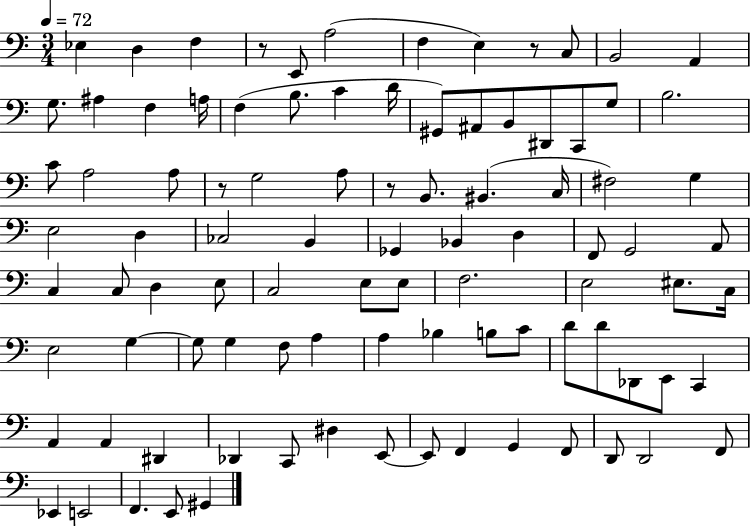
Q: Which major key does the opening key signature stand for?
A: C major